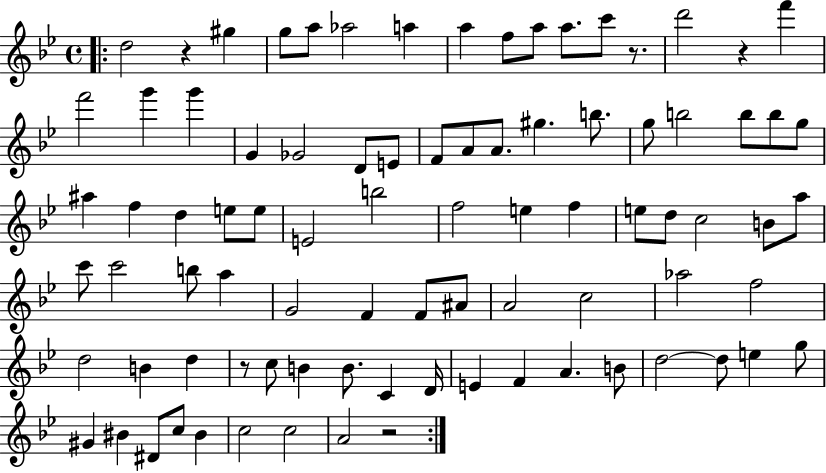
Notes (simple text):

D5/h R/q G#5/q G5/e A5/e Ab5/h A5/q A5/q F5/e A5/e A5/e. C6/e R/e. D6/h R/q F6/q F6/h G6/q G6/q G4/q Gb4/h D4/e E4/e F4/e A4/e A4/e. G#5/q. B5/e. G5/e B5/h B5/e B5/e G5/e A#5/q F5/q D5/q E5/e E5/e E4/h B5/h F5/h E5/q F5/q E5/e D5/e C5/h B4/e A5/e C6/e C6/h B5/e A5/q G4/h F4/q F4/e A#4/e A4/h C5/h Ab5/h F5/h D5/h B4/q D5/q R/e C5/e B4/q B4/e. C4/q D4/s E4/q F4/q A4/q. B4/e D5/h D5/e E5/q G5/e G#4/q B#4/q D#4/e C5/e B#4/q C5/h C5/h A4/h R/h